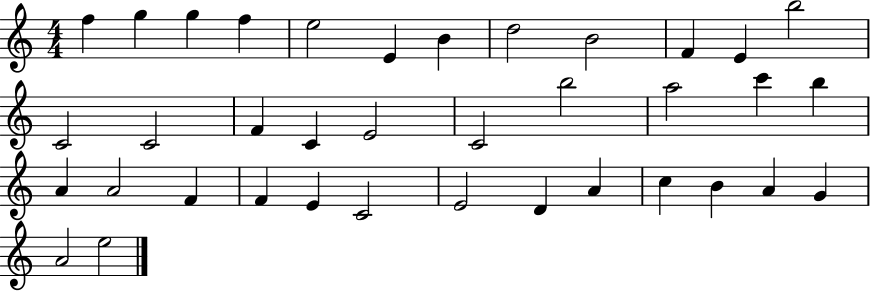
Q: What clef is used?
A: treble